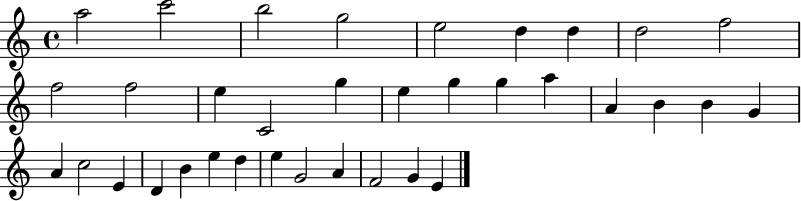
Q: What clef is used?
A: treble